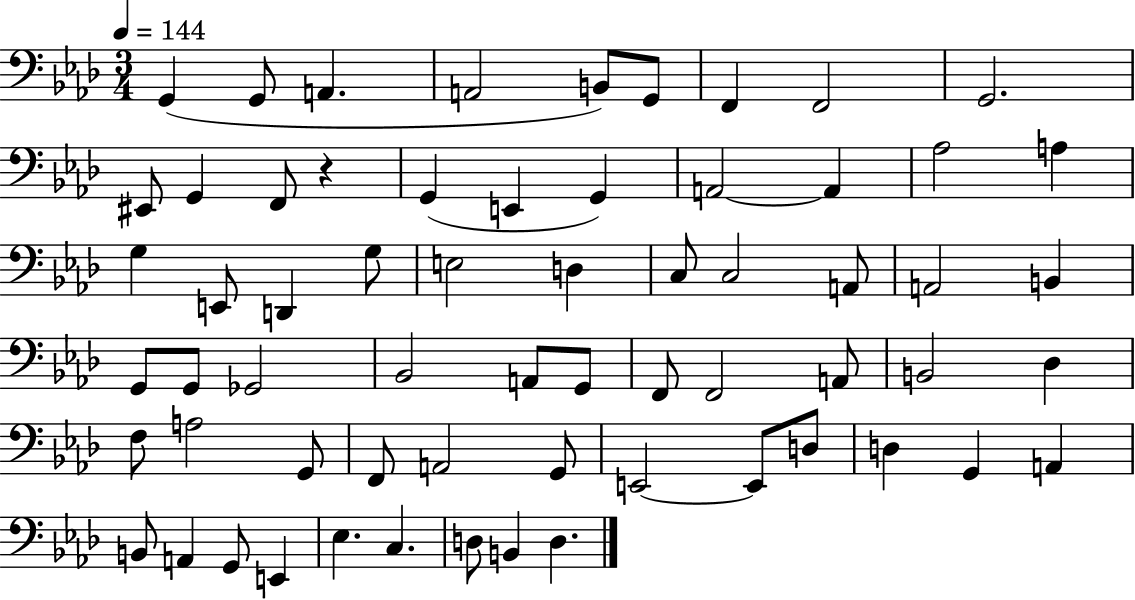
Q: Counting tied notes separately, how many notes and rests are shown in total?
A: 63